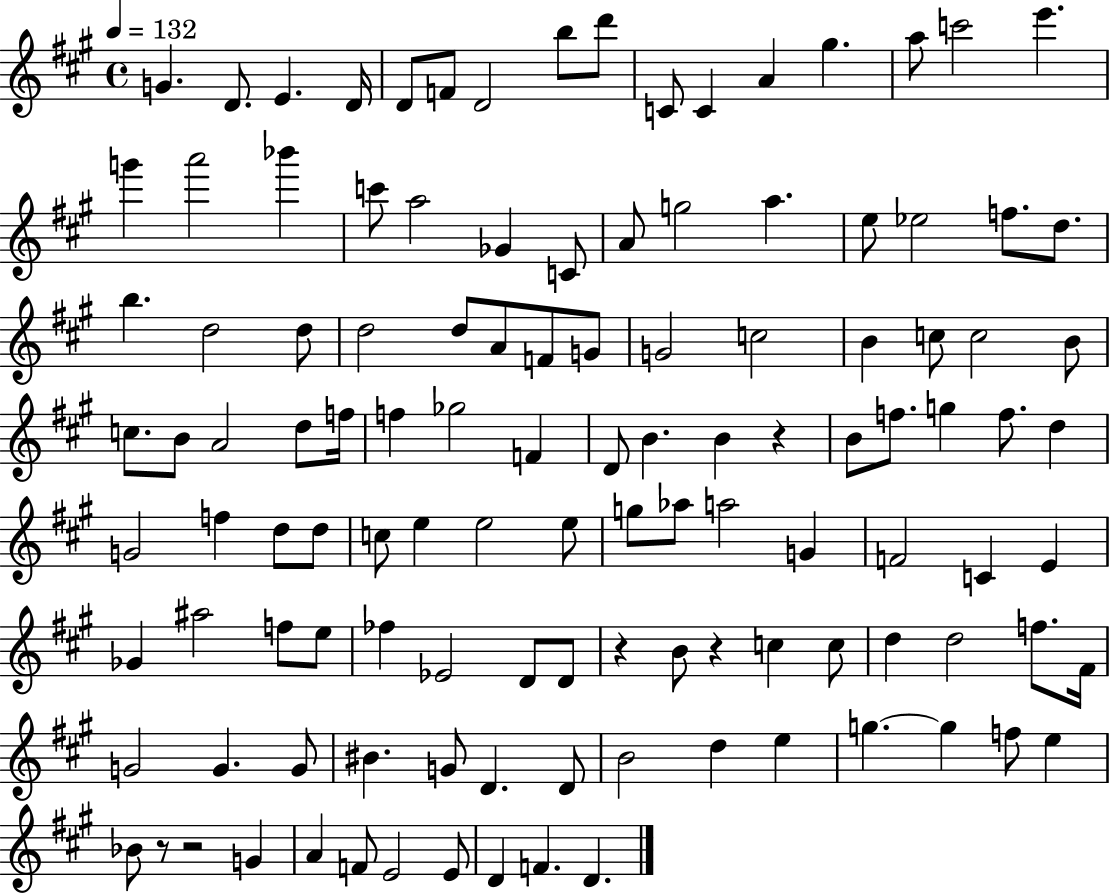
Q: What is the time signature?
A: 4/4